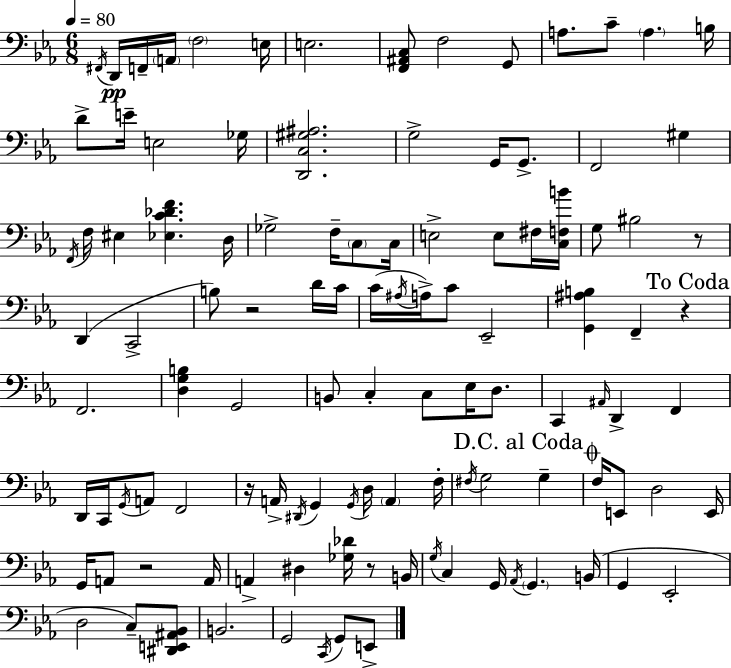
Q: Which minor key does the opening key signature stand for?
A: C minor